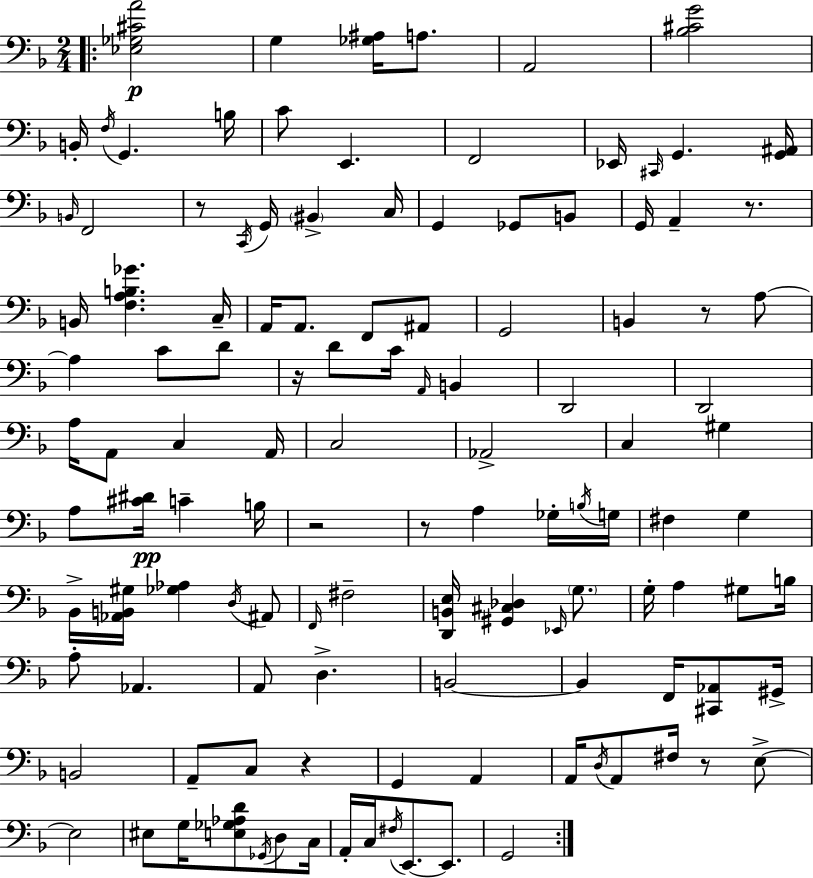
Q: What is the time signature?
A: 2/4